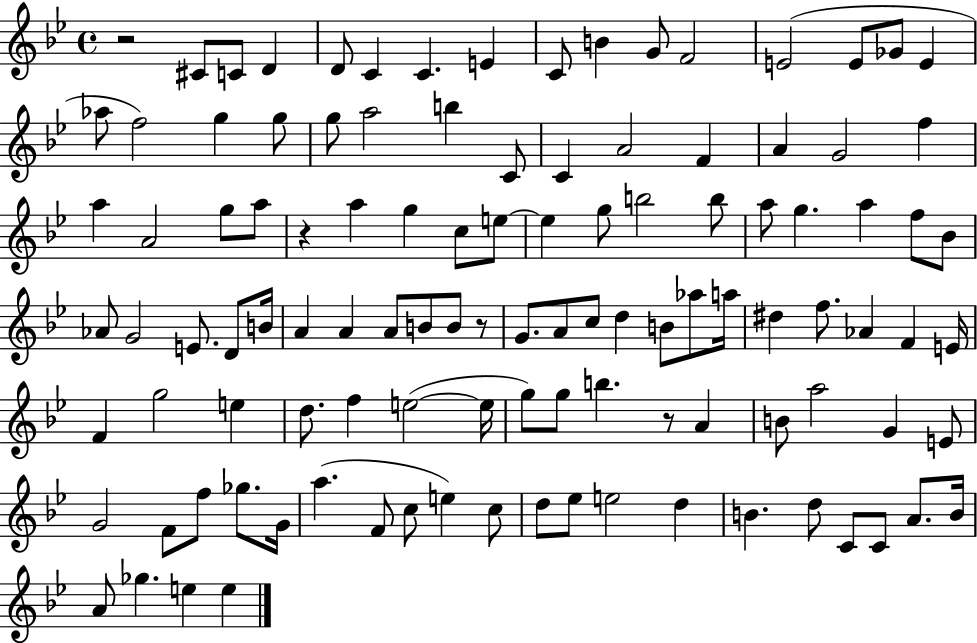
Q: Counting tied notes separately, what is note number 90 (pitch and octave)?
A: F4